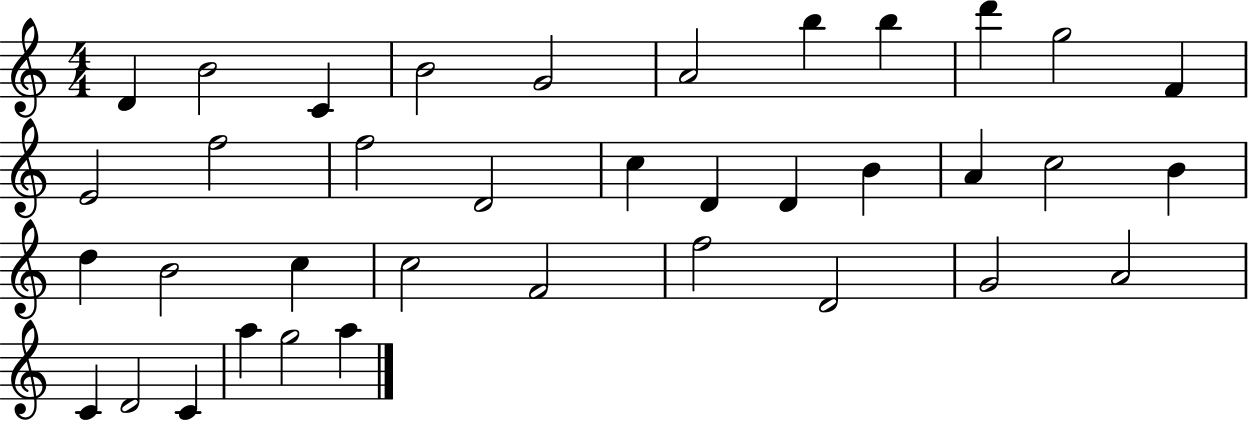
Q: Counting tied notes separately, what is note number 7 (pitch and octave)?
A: B5